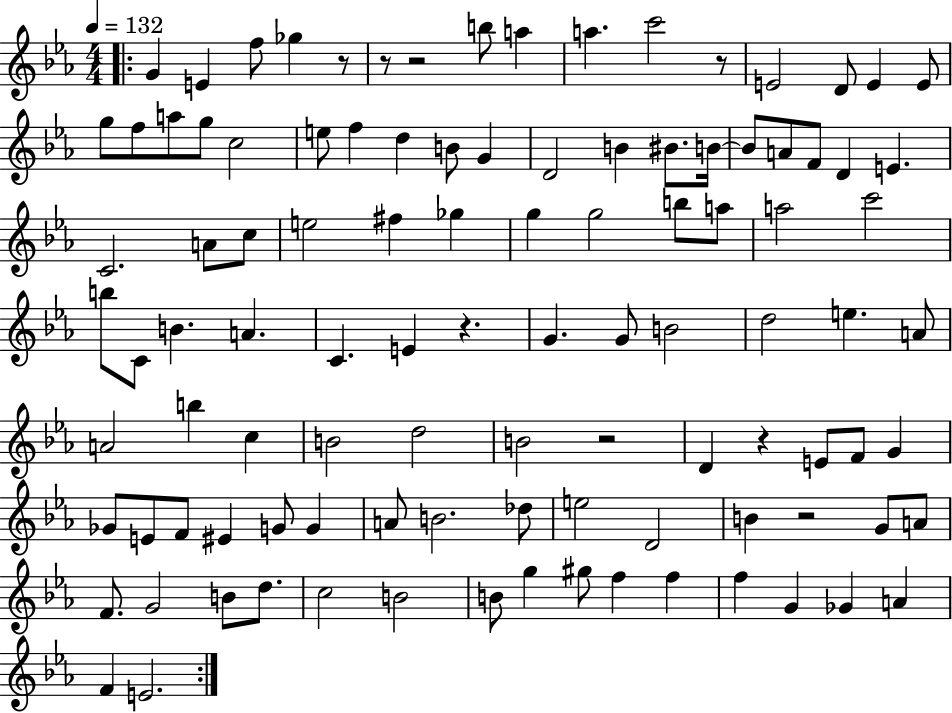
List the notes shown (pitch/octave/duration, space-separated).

G4/q E4/q F5/e Gb5/q R/e R/e R/h B5/e A5/q A5/q. C6/h R/e E4/h D4/e E4/q E4/e G5/e F5/e A5/e G5/e C5/h E5/e F5/q D5/q B4/e G4/q D4/h B4/q B#4/e. B4/s B4/e A4/e F4/e D4/q E4/q. C4/h. A4/e C5/e E5/h F#5/q Gb5/q G5/q G5/h B5/e A5/e A5/h C6/h B5/e C4/e B4/q. A4/q. C4/q. E4/q R/q. G4/q. G4/e B4/h D5/h E5/q. A4/e A4/h B5/q C5/q B4/h D5/h B4/h R/h D4/q R/q E4/e F4/e G4/q Gb4/e E4/e F4/e E#4/q G4/e G4/q A4/e B4/h. Db5/e E5/h D4/h B4/q R/h G4/e A4/e F4/e. G4/h B4/e D5/e. C5/h B4/h B4/e G5/q G#5/e F5/q F5/q F5/q G4/q Gb4/q A4/q F4/q E4/h.